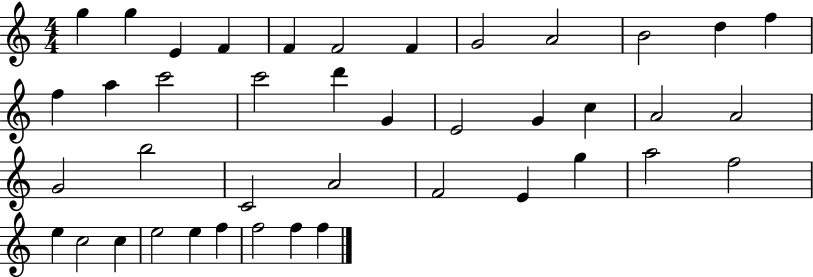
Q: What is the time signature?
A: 4/4